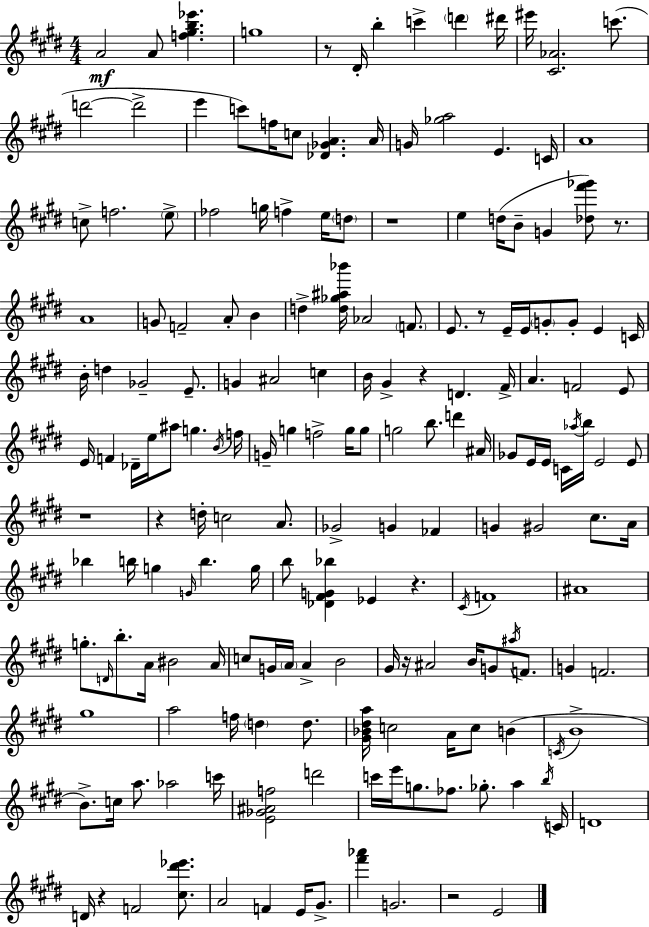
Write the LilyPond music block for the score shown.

{
  \clef treble
  \numericTimeSignature
  \time 4/4
  \key e \major
  a'2\mf a'8 <f'' gis'' b'' ees'''>4. | g''1 | r8 dis'16-. b''4-. c'''4-> \parenthesize d'''4 dis'''16 | eis'''16 <cis' aes'>2. c'''8.( | \break d'''2~ d'''2-> | e'''4 c'''8) f''16 c''8 <des' ges' a'>4. a'16 | g'16 <ges'' a''>2 e'4. c'16 | a'1 | \break c''8-> f''2. \parenthesize e''8-> | fes''2 g''16 f''4-> e''16 \parenthesize d''8 | r1 | e''4 d''16( b'8-- g'4 <des'' fis''' ges'''>8) r8. | \break a'1 | g'8 f'2-- a'8-. b'4 | d''4-> <d'' ges'' ais'' bes'''>16 aes'2 \parenthesize f'8. | e'8. r8 e'16-- e'16 \parenthesize g'8-. g'8-. e'4 c'16 | \break b'16-. d''4 ges'2-- e'8.-- | g'4 ais'2 c''4 | b'16 gis'4-> r4 d'4. fis'16-> | a'4. f'2 e'8 | \break e'16 f'4 des'16-- e''16 ais''8 g''4. \acciaccatura { b'16 } f''16 | g'16-- g''4 f''2-> g''16 g''8 | g''2 b''8. d'''4 ais'16 | ges'8 e'16 e'16 c'16 \acciaccatura { aes''16 } b''16 e'2 e'8 | \break r1 | r4 d''16-. c''2 a'8. | ges'2-> g'4 fes'4 | g'4 gis'2 cis''8. a'16 | \break bes''4 b''16 g''4 \grace { g'16 } b''4. g''16 | b''8 <des' fis' g' bes''>4 ees'4 r4. | \acciaccatura { cis'16 } f'1 | ais'1 | \break g''8.-. \grace { d'16 } b''8.-. a'16 bis'2 a'16 | c''8 g'16 \parenthesize a'16 a'4-> b'2 | gis'16 r16 ais'2 b'16 g'8 \acciaccatura { ais''16 } f'8. | g'4 f'2. | \break gis''1 | a''2 f''16 \parenthesize d''4 d''8. | <gis' bes' dis'' a''>16 c''2 a'16 c''8 b'4( | \acciaccatura { c'16 } b'1-> | \break b'8.->) c''16 a''8. aes''2 c'''16 | <e' ges' ais' f''>2 d'''2 | c'''16 e'''16 g''8. fes''8. ges''8.-. a''4 \acciaccatura { b''16 } c'16 | d'1 | \break d'16 r4 f'2 <cis'' dis''' ees'''>8. | a'2 f'4 e'16 gis'8.-> | <fis''' aes'''>4 g'2. | r2 e'2 | \break \bar "|."
}